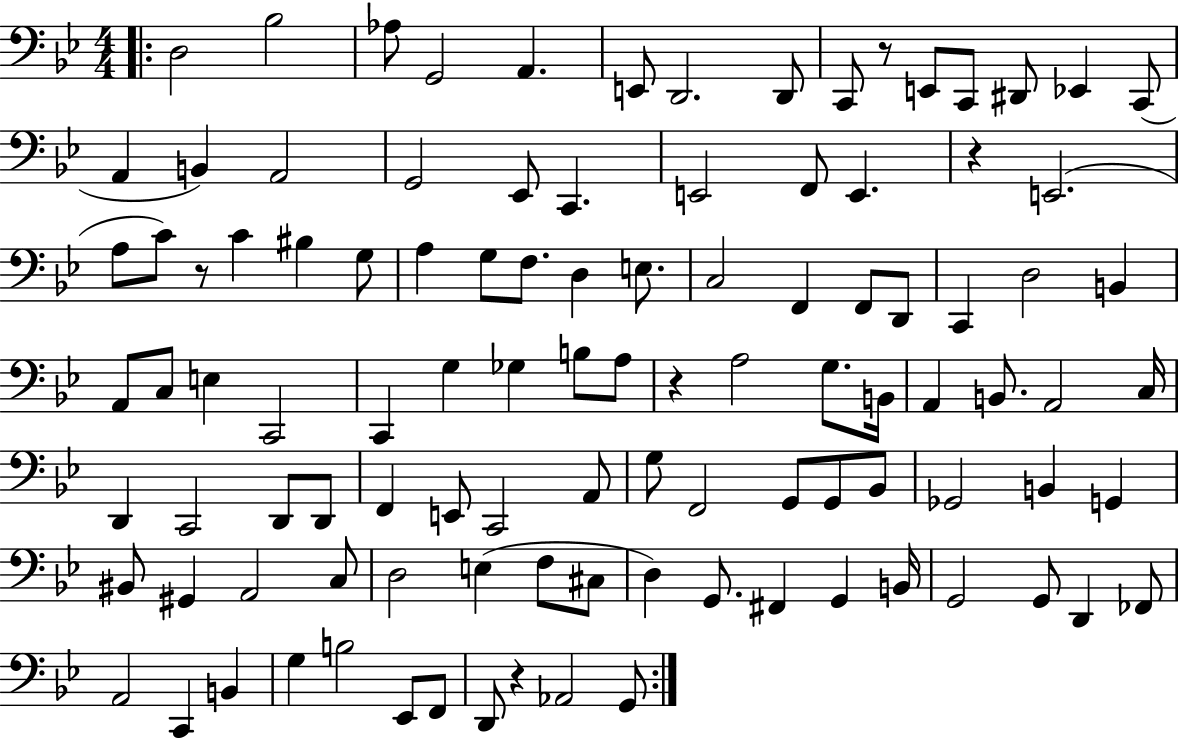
{
  \clef bass
  \numericTimeSignature
  \time 4/4
  \key bes \major
  \repeat volta 2 { \bar ".|:" d2 bes2 | aes8 g,2 a,4. | e,8 d,2. d,8 | c,8 r8 e,8 c,8 dis,8 ees,4 c,8( | \break a,4 b,4) a,2 | g,2 ees,8 c,4. | e,2 f,8 e,4. | r4 e,2.( | \break a8 c'8) r8 c'4 bis4 g8 | a4 g8 f8. d4 e8. | c2 f,4 f,8 d,8 | c,4 d2 b,4 | \break a,8 c8 e4 c,2 | c,4 g4 ges4 b8 a8 | r4 a2 g8. b,16 | a,4 b,8. a,2 c16 | \break d,4 c,2 d,8 d,8 | f,4 e,8 c,2 a,8 | g8 f,2 g,8 g,8 bes,8 | ges,2 b,4 g,4 | \break bis,8 gis,4 a,2 c8 | d2 e4( f8 cis8 | d4) g,8. fis,4 g,4 b,16 | g,2 g,8 d,4 fes,8 | \break a,2 c,4 b,4 | g4 b2 ees,8 f,8 | d,8 r4 aes,2 g,8 | }
}